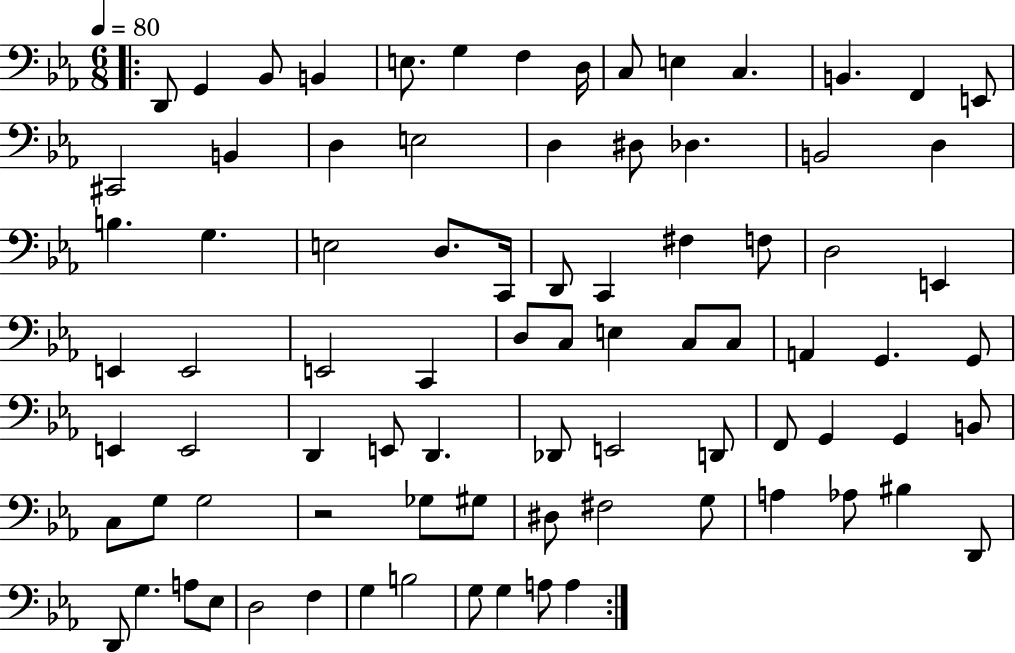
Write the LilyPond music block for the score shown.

{
  \clef bass
  \numericTimeSignature
  \time 6/8
  \key ees \major
  \tempo 4 = 80
  \repeat volta 2 { \bar ".|:" d,8 g,4 bes,8 b,4 | e8. g4 f4 d16 | c8 e4 c4. | b,4. f,4 e,8 | \break cis,2 b,4 | d4 e2 | d4 dis8 des4. | b,2 d4 | \break b4. g4. | e2 d8. c,16 | d,8 c,4 fis4 f8 | d2 e,4 | \break e,4 e,2 | e,2 c,4 | d8 c8 e4 c8 c8 | a,4 g,4. g,8 | \break e,4 e,2 | d,4 e,8 d,4. | des,8 e,2 d,8 | f,8 g,4 g,4 b,8 | \break c8 g8 g2 | r2 ges8 gis8 | dis8 fis2 g8 | a4 aes8 bis4 d,8 | \break d,8 g4. a8 ees8 | d2 f4 | g4 b2 | g8 g4 a8 a4 | \break }
}